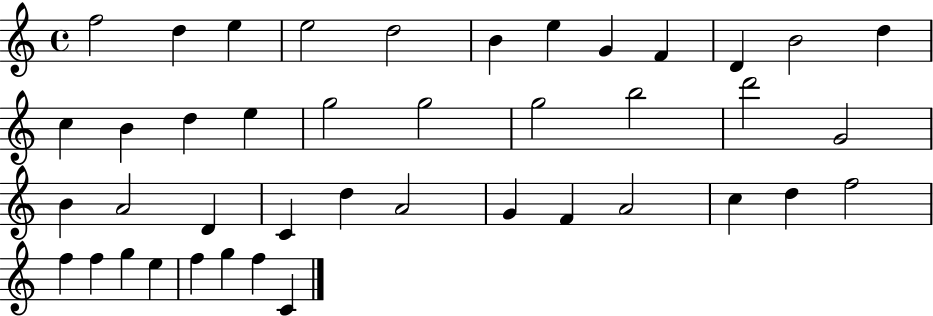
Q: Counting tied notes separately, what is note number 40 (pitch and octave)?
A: G5